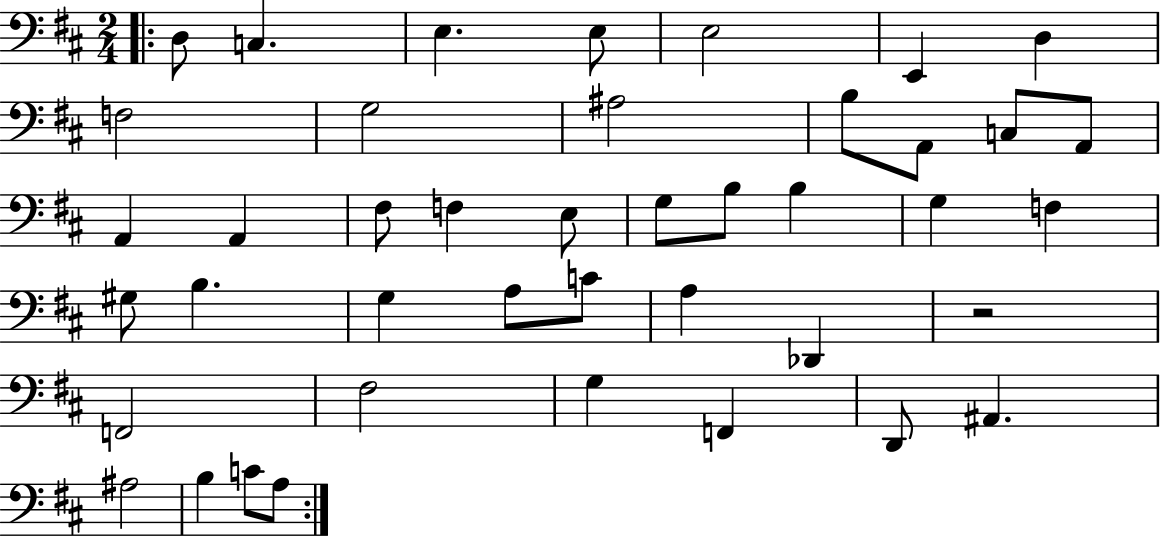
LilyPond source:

{
  \clef bass
  \numericTimeSignature
  \time 2/4
  \key d \major
  \repeat volta 2 { \bar ".|:" d8 c4. | e4. e8 | e2 | e,4 d4 | \break f2 | g2 | ais2 | b8 a,8 c8 a,8 | \break a,4 a,4 | fis8 f4 e8 | g8 b8 b4 | g4 f4 | \break gis8 b4. | g4 a8 c'8 | a4 des,4 | r2 | \break f,2 | fis2 | g4 f,4 | d,8 ais,4. | \break ais2 | b4 c'8 a8 | }
}